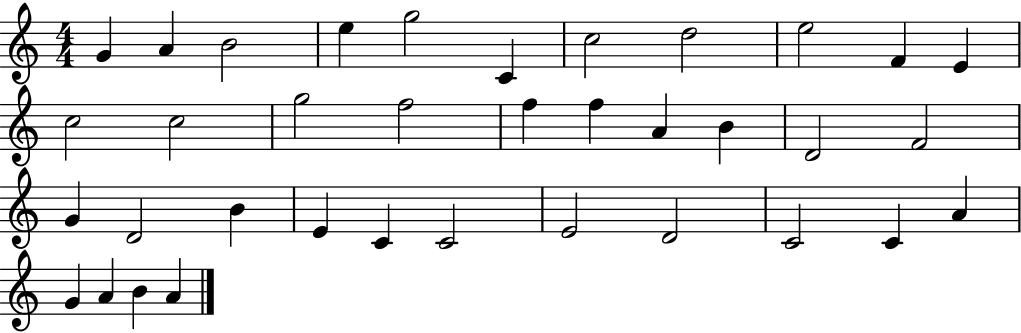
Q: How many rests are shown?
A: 0